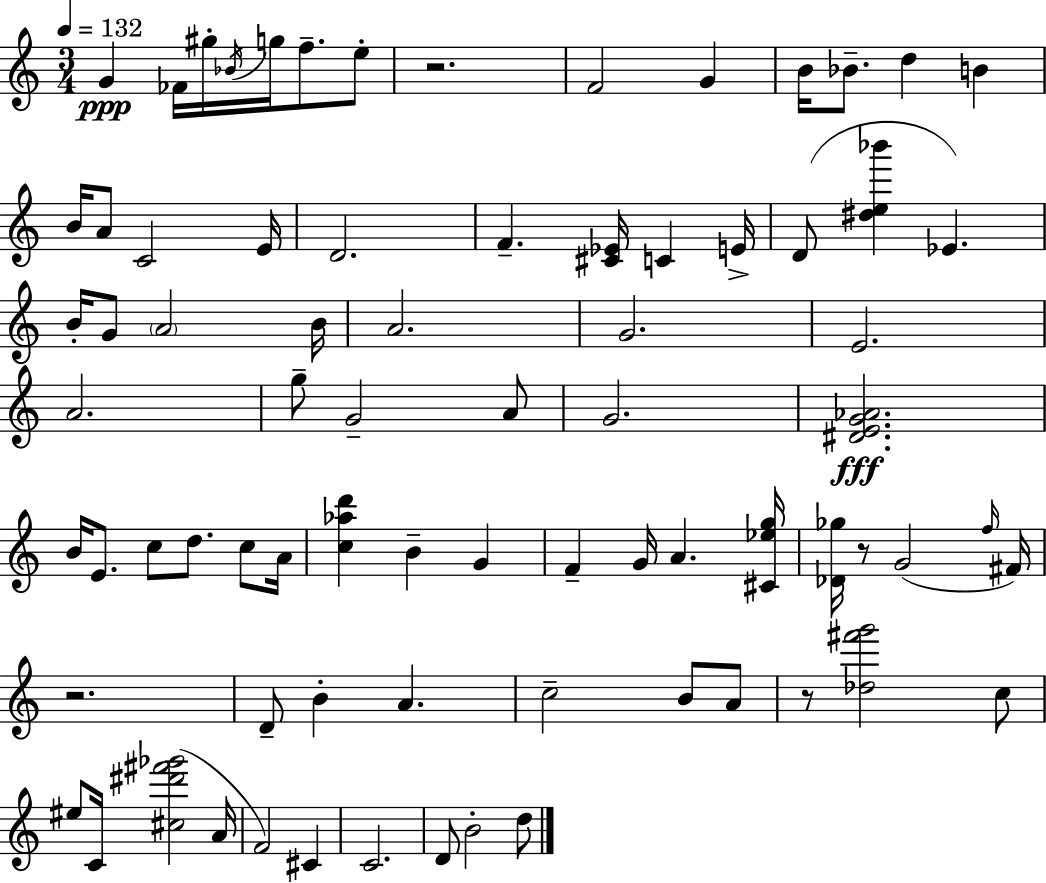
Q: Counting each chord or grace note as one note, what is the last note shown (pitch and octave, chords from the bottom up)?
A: D5